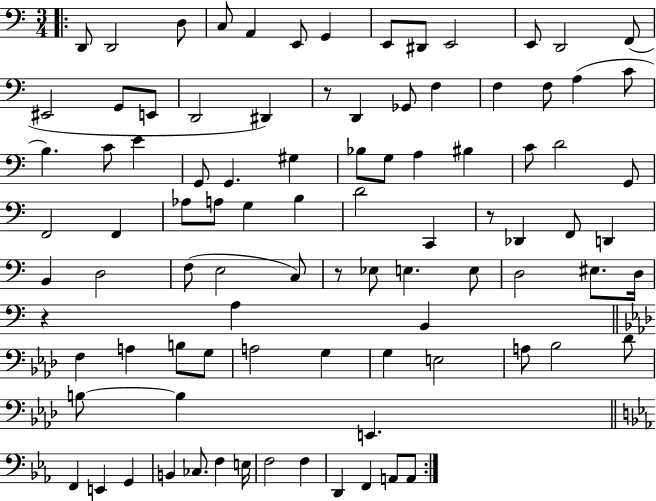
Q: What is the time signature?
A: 3/4